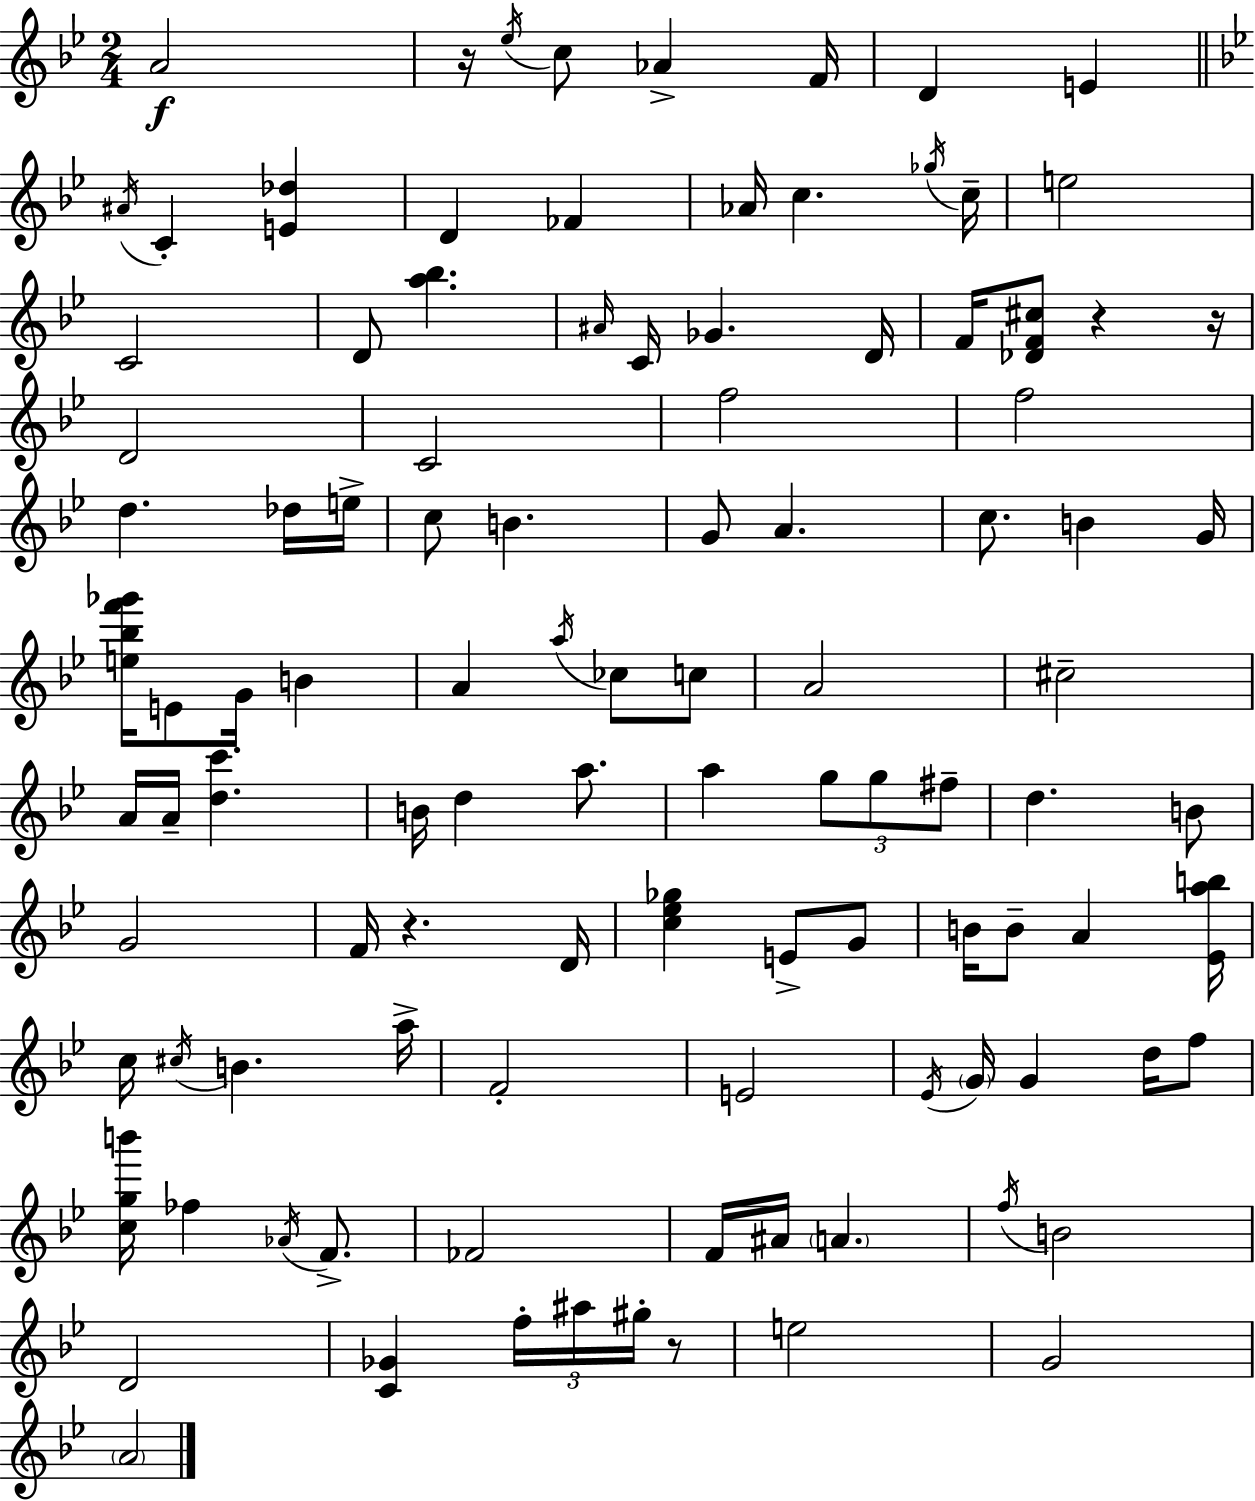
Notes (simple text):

A4/h R/s {Eb5/s} C5/e Ab4/q F4/s D4/q E4/q {A#4/s} C4/q [E4,Db5]/q D4/q Fb4/q Ab4/s C5/q. {Gb5/s} C5/s E5/h C4/h D4/e [A5,Bb5]/q. {A#4/s} C4/s Gb4/q. D4/s F4/s [Db4,F4,C#5]/e R/q R/s D4/h C4/h F5/h F5/h D5/q. Db5/s E5/s C5/e B4/q. G4/e A4/q. C5/e. B4/q G4/s [E5,Bb5,F6,Gb6]/s E4/e G4/s B4/q A4/q {A5/s} Cb5/e C5/e A4/h C#5/h A4/s A4/s [D5,C6]/q. B4/s D5/q A5/e. A5/q 3(G5/e G5/e F#5/e) D5/q. B4/e G4/h F4/s R/q. D4/s [C5,Eb5,Gb5]/q E4/e G4/e B4/s B4/e A4/q [Eb4,A5,B5]/s C5/s {C#5/s} B4/q. A5/s F4/h E4/h {Eb4/s} G4/s G4/q D5/s F5/e [C5,G5,B6]/s Fb5/q {Ab4/s} F4/e. Fb4/h F4/s A#4/s A4/q. {F5/s} B4/h D4/h [C4,Gb4]/q 3(F5/s A#5/s G#5/s) R/e E5/h G4/h A4/h